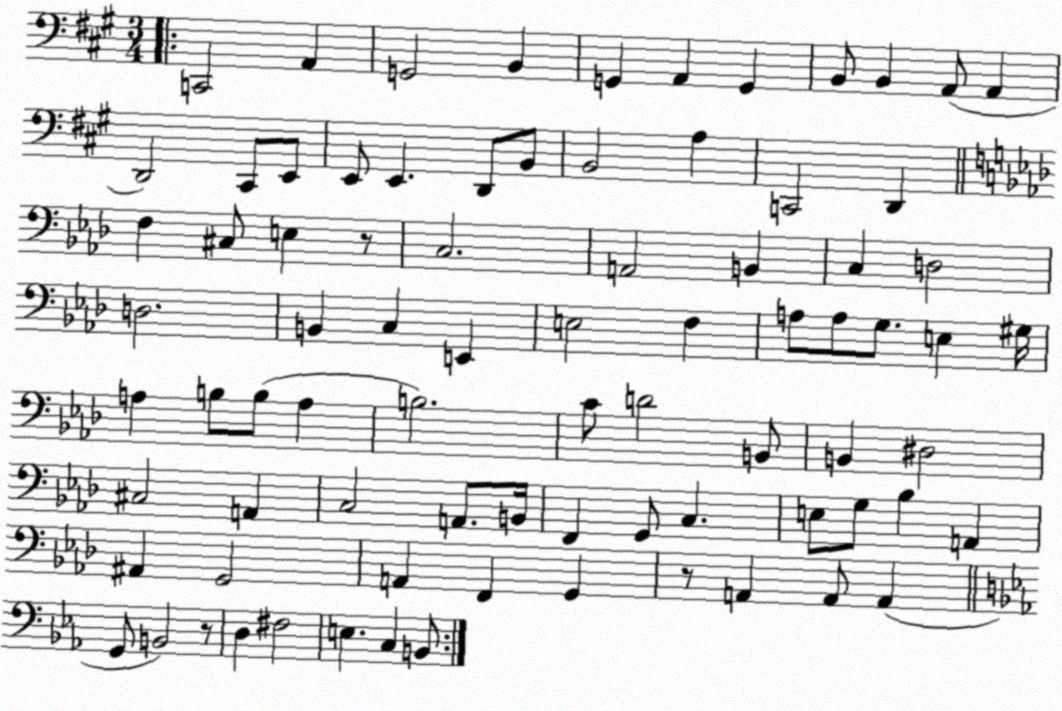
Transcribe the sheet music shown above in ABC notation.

X:1
T:
M:3/4
L:1/8
K:A clef=bass
|: =C,,4 A,,2 | =G,,4 B,,2 | =G,,2 A,,2 =G,,2 | B,, B,,2 (A,, A,,2 |
D,,4) C,, E,, | E,, E,,3 D,, B,, | B,,4 A,2 | =C,,4 D,,2 ||
K:Ab clef=bass
F,2 ^C, =E,2 z | C,6 | =A,,4 =B,,2 | C,2 =D,4 |
=D,6 | =B,,2 C,2 =E,,2 | =E,4 F,2 | =A, =A, G,3/2 =E,2 ^G,/2 |
=A,2 =B, (=B, =A,2 | =B,6) | C =D4 =B,, | =B,,2 ^D,4 |
^C,4 =A,,2 | C,4 =A,,3/2 =B,,/2 | F,,2 G,, C,3 | =E, G, B,2 =A,,2 |
^A,,2 G,,4 | =A,,2 F,,2 G,,2 | z =A,,2 =A,, (=A,,2 ||
K:Eb clef=bass
G,, =B,,4) z | D,2 ^F,4 | =E,3 C,2 =B,, :|